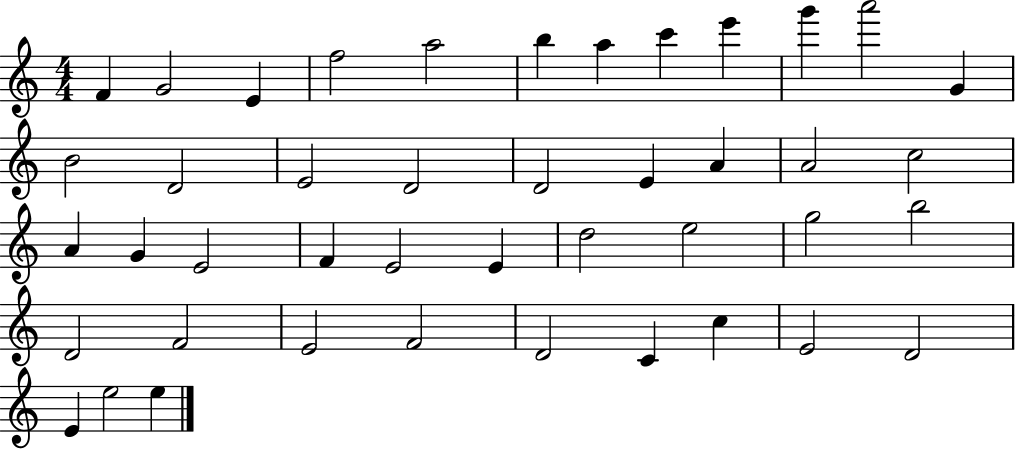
{
  \clef treble
  \numericTimeSignature
  \time 4/4
  \key c \major
  f'4 g'2 e'4 | f''2 a''2 | b''4 a''4 c'''4 e'''4 | g'''4 a'''2 g'4 | \break b'2 d'2 | e'2 d'2 | d'2 e'4 a'4 | a'2 c''2 | \break a'4 g'4 e'2 | f'4 e'2 e'4 | d''2 e''2 | g''2 b''2 | \break d'2 f'2 | e'2 f'2 | d'2 c'4 c''4 | e'2 d'2 | \break e'4 e''2 e''4 | \bar "|."
}